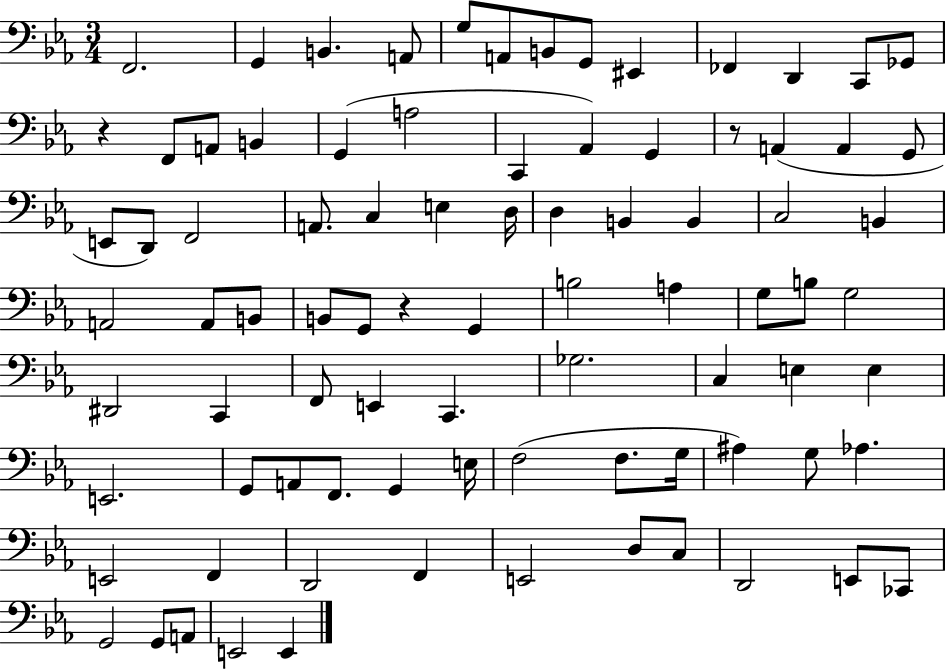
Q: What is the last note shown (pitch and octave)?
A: E2